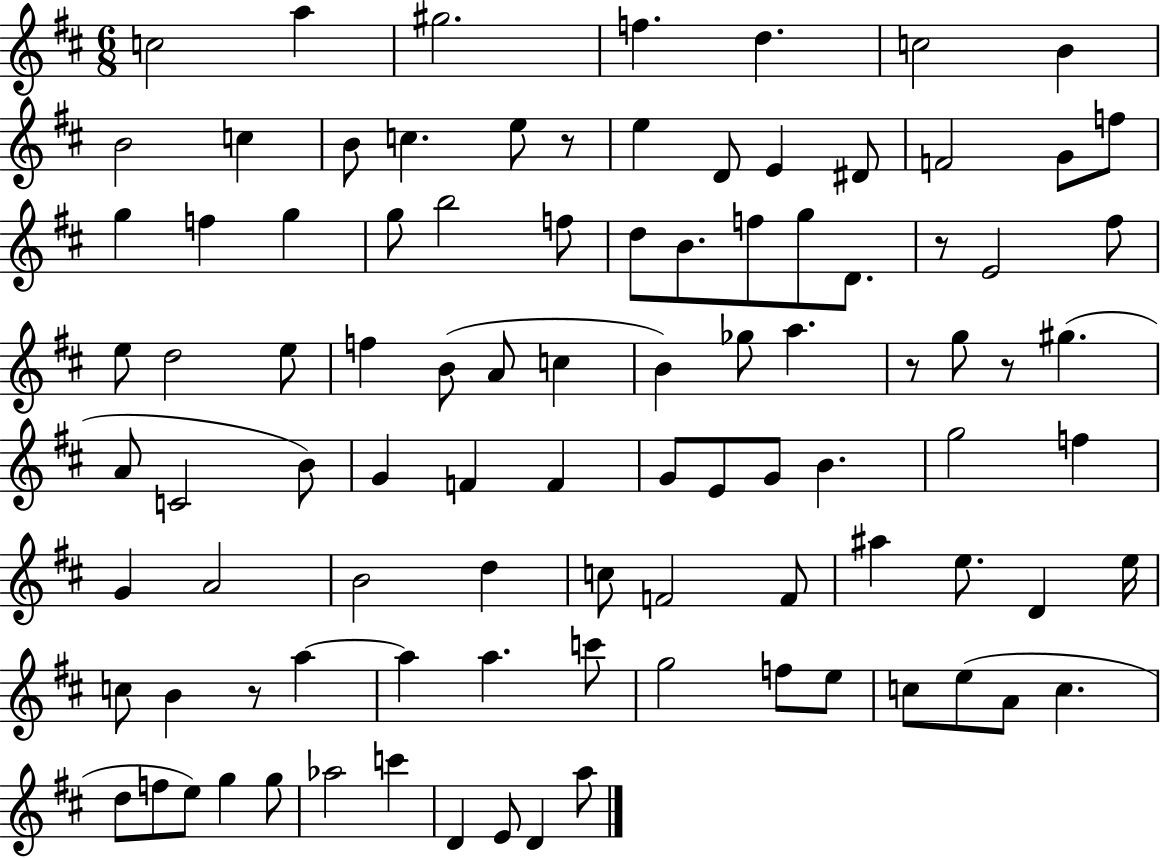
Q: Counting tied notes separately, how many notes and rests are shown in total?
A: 96